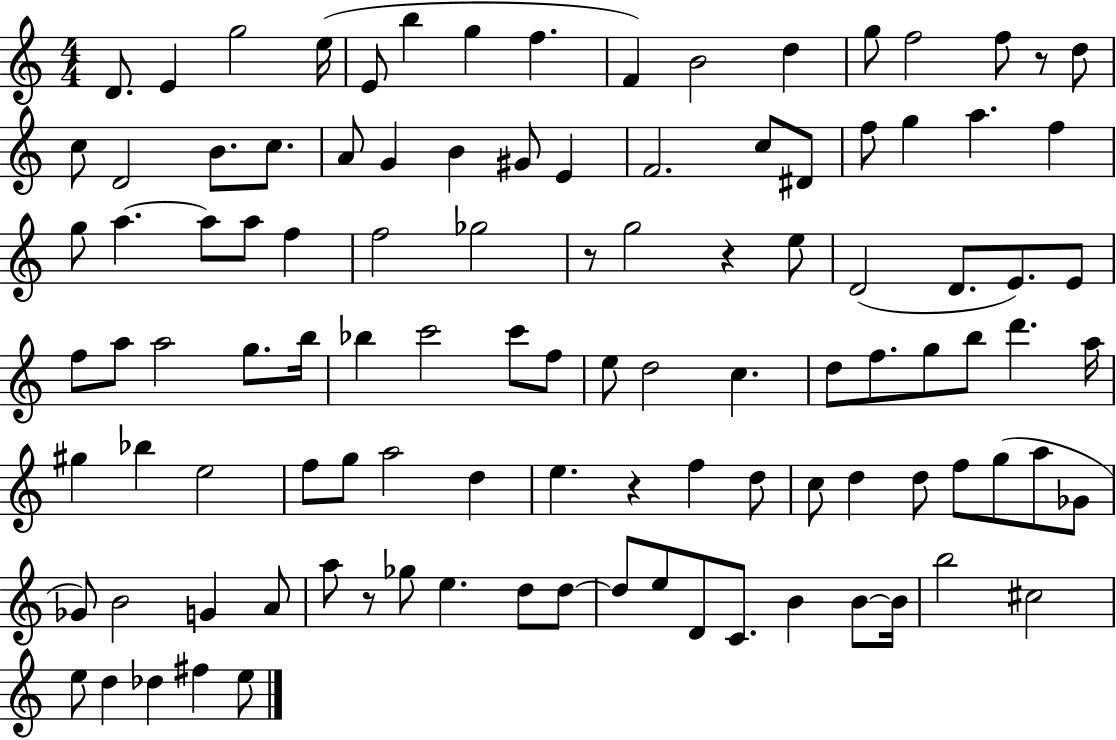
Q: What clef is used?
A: treble